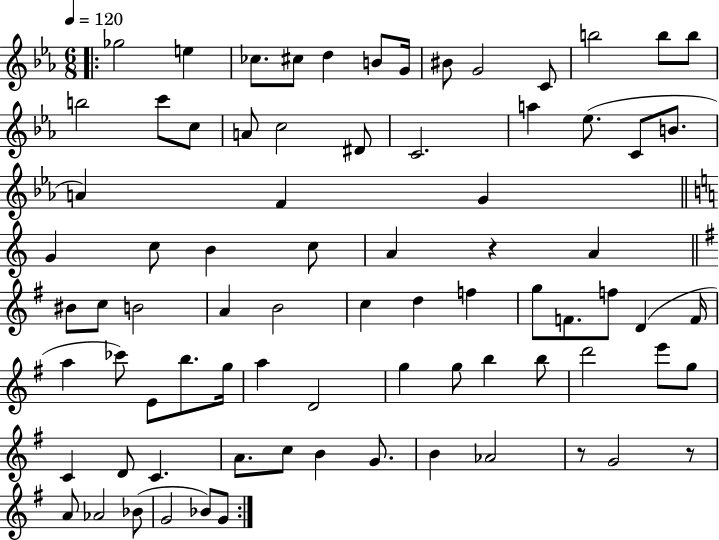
{
  \clef treble
  \numericTimeSignature
  \time 6/8
  \key ees \major
  \tempo 4 = 120
  \repeat volta 2 { \bar ".|:" ges''2 e''4 | ces''8. cis''8 d''4 b'8 g'16 | bis'8 g'2 c'8 | b''2 b''8 b''8 | \break b''2 c'''8 c''8 | a'8 c''2 dis'8 | c'2. | a''4 ees''8.( c'8 b'8. | \break a'4) f'4 g'4 | \bar "||" \break \key a \minor g'4 c''8 b'4 c''8 | a'4 r4 a'4 | \bar "||" \break \key g \major bis'8 c''8 b'2 | a'4 b'2 | c''4 d''4 f''4 | g''8 f'8. f''8 d'4( f'16 | \break a''4 ces'''8) e'8 b''8. g''16 | a''4 d'2 | g''4 g''8 b''4 b''8 | d'''2 e'''8 g''8 | \break c'4 d'8 c'4. | a'8. c''8 b'4 g'8. | b'4 aes'2 | r8 g'2 r8 | \break a'8 aes'2 bes'8( | g'2 bes'8) g'8 | }
}